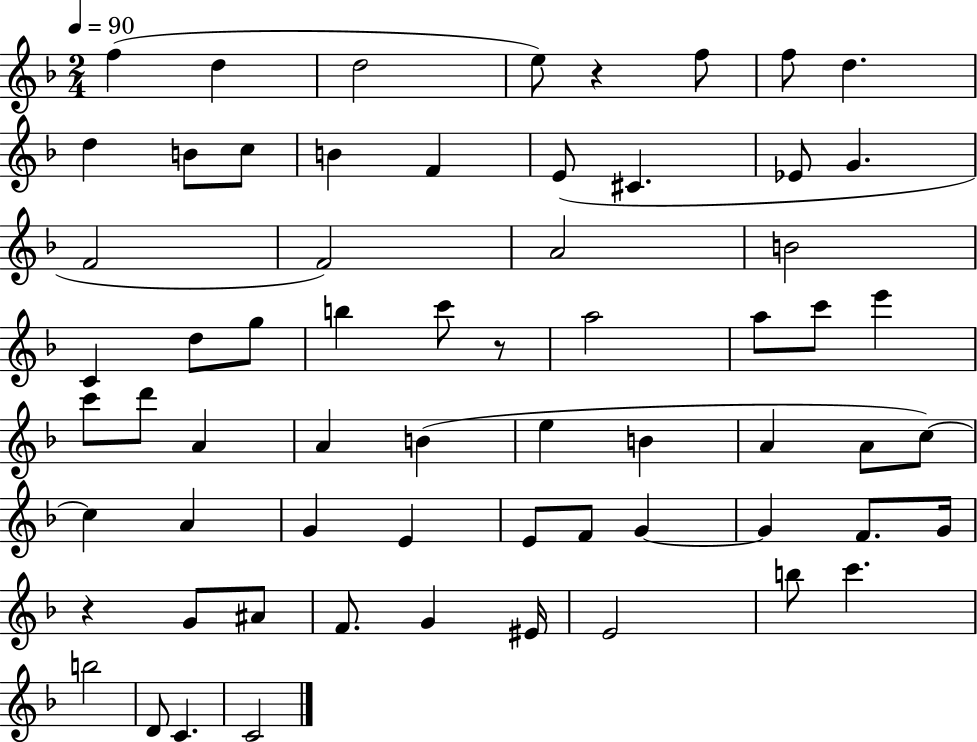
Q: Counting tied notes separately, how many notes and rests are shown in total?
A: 64